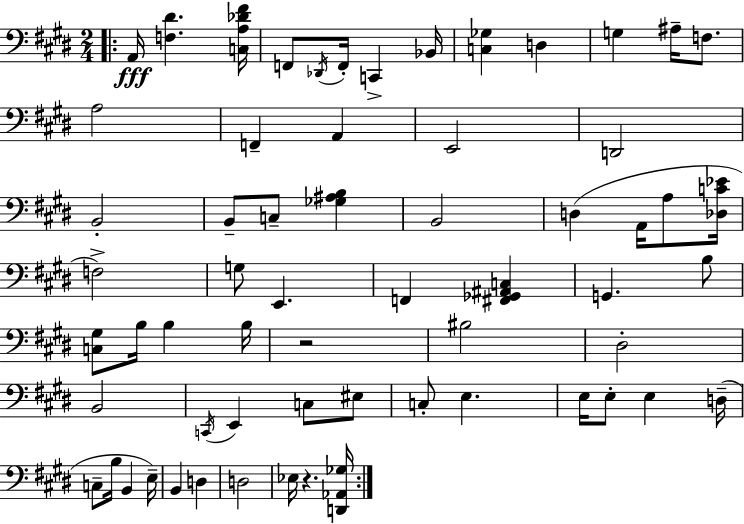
X:1
T:
M:2/4
L:1/8
K:E clef=bass
|: !fff!A,,/2 [=F,D]3 [=C,A,_D^F]/2 | =F,, {/_D,,/2} .=F,,/2 !accent!=C,,2 _B,,/2 | [=C,_G,]2 =D,2 | =G,2 !tenuto!^A,/2 =F,3/2 |
A,4 | !tenuto!=F,,2 A,,2 | E,,4 | =D,,4 |
.B,,4 | !tenuto!B,, !tenuto!=C, [_G,^A,B,]2 | B,,4 | (=D,2 A,,/2 A, [_D,=C_E]/2 |
!accent!=F,4) | =G, E,,3 | =F,,2 [^F,,_G,,^A,,=C,]2 | =G,,3 B, |
[=C,G,] B,/2 B,2 B,/2 | z4 | ^B,4 | .D,4 |
B,,4 | {/=C,,/2} E,,2 =C, ^E, | .=C, E,3 | E,/2 .E, E,2 (!tenuto!=D,/2 |
!tenuto!=C, B,/2 B,,2 !tenuto!E,/2) | B,,2 =D,2 | =D,4 | _E,/2 z3 [=D,,_A,,_G,]/2 :|